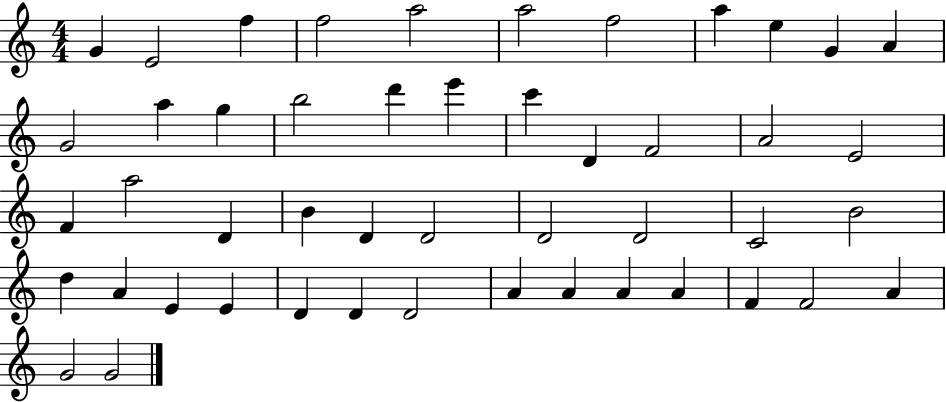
X:1
T:
M:4/4
L:1/8
K:C
G2 E4 f2 | f4 a4 | a4 f4 | a2 e2 G2 A2 |
G4 a2 g2 | b4 d'2 e'2 | c'2 D2 F4 | A4 E4 |
F2 a4 D2 | B2 D2 D4 | D4 D4 | C4 B4 |
d2 A2 E2 E2 | D2 D2 D4 | A2 A2 A2 A2 | F2 F4 A2 |
G4 G4 |]